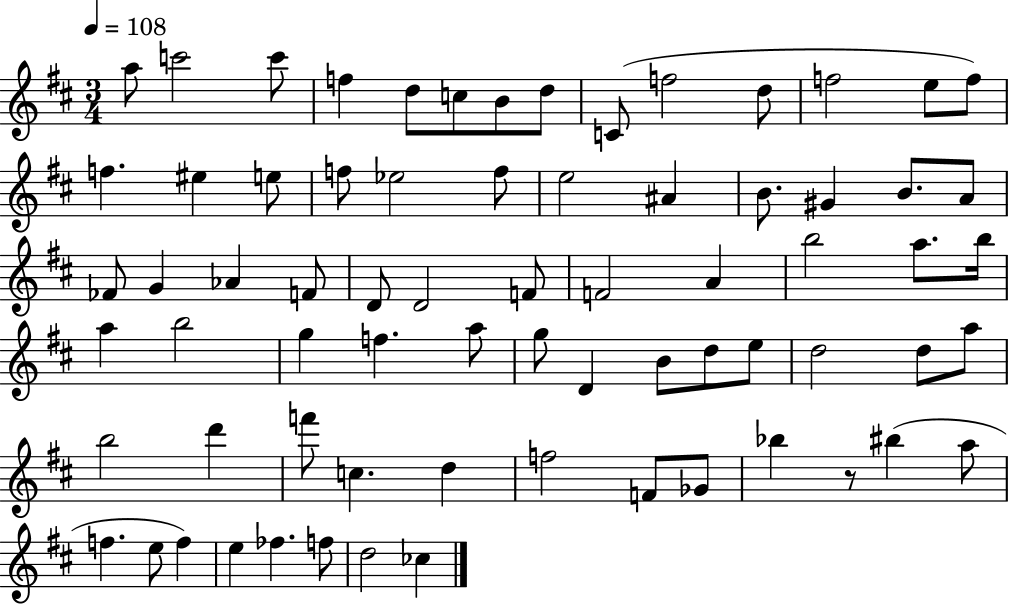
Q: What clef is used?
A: treble